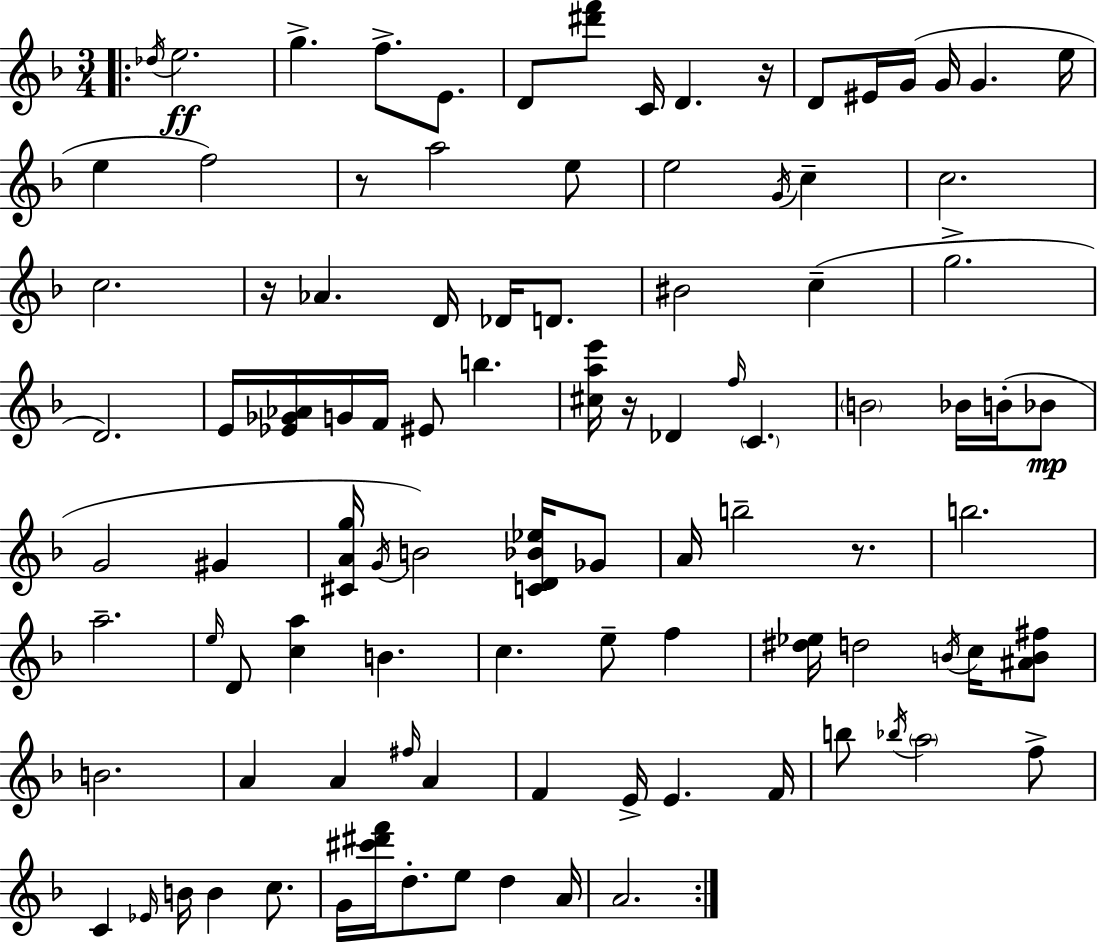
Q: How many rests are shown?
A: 5